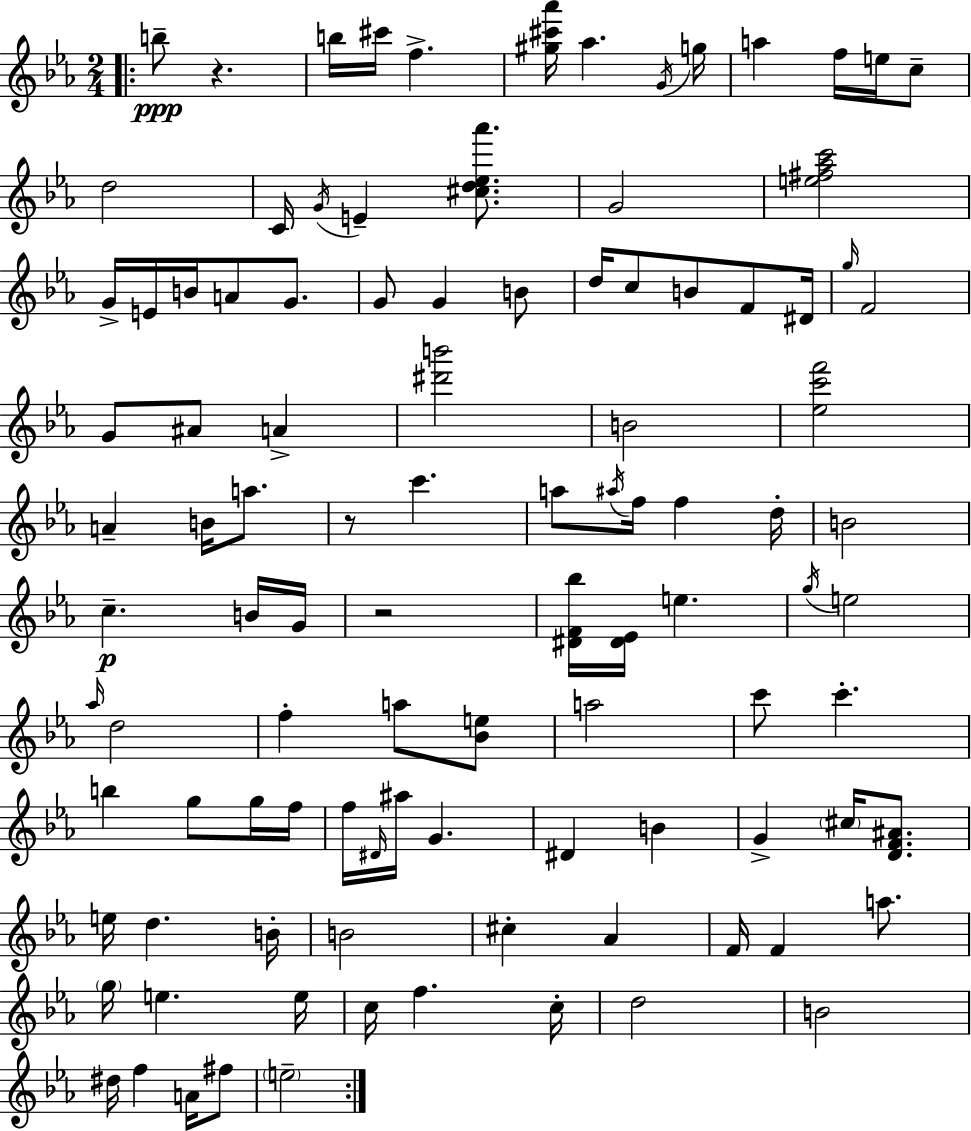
X:1
T:
M:2/4
L:1/8
K:Eb
|: !ppp!!tenuto!=b z3 | =b/2 ^c'/2 !accent!f3 | [^g^c'a']/2 a3 {/=G/2} =g/2 | =a2 f/2 =e/2 !tenuto!c |
d4 | C/2 {/G/2} !tenuto!=E2 [^cd_ea']3/2 | G4 | [=e^fac']4 |
!accent!G/2 =E/2 =B/2 =A G3/2 | G G2 =B | d/2 c =B F ^D/2 | {g/2} F4 |
G ^A !accent!=A2 | [^d'=b']4 | =B4 | [ec'f']4 |
!tenuto!=A2 =B/2 =a3/2 | z c'3 | =a {/^a/2} f/2 f2 .d/2 | =B4 |
!p!!tenuto!c3 =B/2 G/2 | z4 | [^DFb]/2 [^DE]/2 =e3 | {/g/2} =e4 |
{a/2} d4 | .f2 =a [B=e] | =a4 | c' .c'3 |
=b2 g g/2 f/2 | f/2 {^D/2} ^a/2 G3 | ^D2 =B2 | !accent!G2 ^c/2 [DF^A]3/2 |
=e/2 d3 .=B/2 | =B4 | .^c2 A2 | F/2 F2 =a3/2 |
g/2 =e3 =e/2 | c/2 f3 .c/2 | d4 | =B4 |
^d/2 f2 =A/2 ^f | !tenuto!=e4 :|